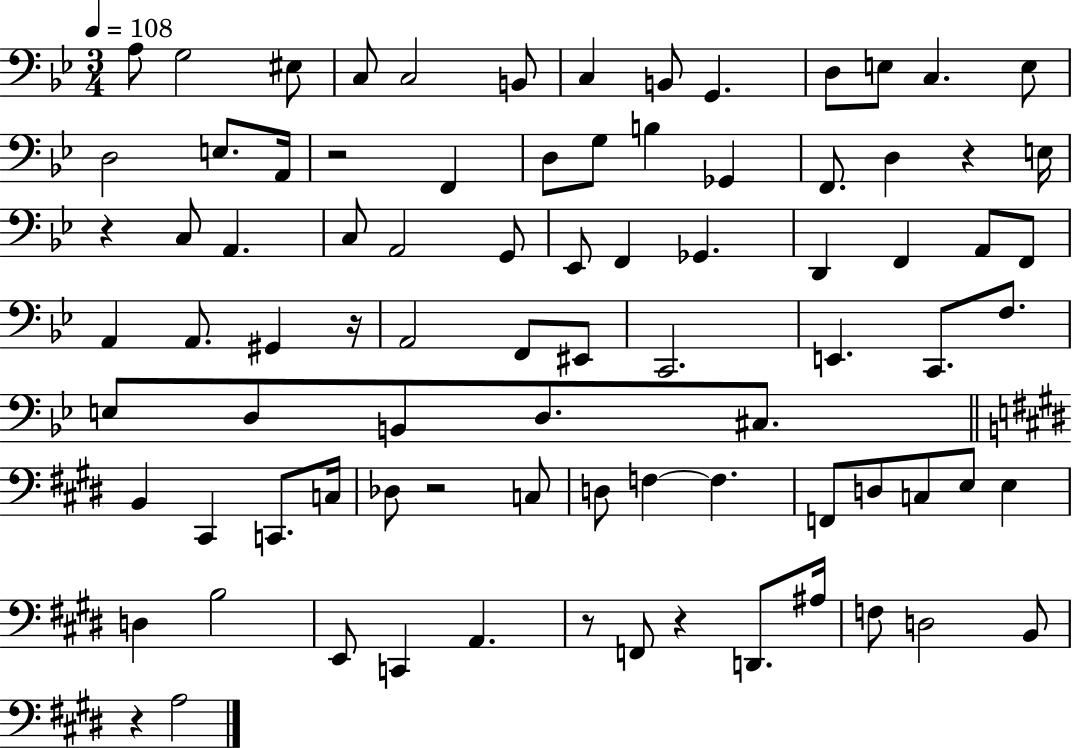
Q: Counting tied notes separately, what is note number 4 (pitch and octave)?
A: C3